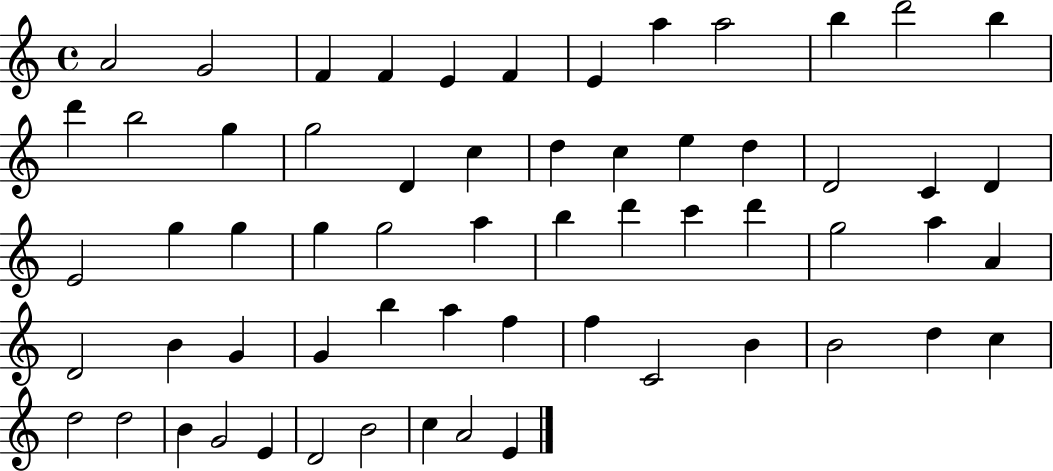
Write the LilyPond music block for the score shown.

{
  \clef treble
  \time 4/4
  \defaultTimeSignature
  \key c \major
  a'2 g'2 | f'4 f'4 e'4 f'4 | e'4 a''4 a''2 | b''4 d'''2 b''4 | \break d'''4 b''2 g''4 | g''2 d'4 c''4 | d''4 c''4 e''4 d''4 | d'2 c'4 d'4 | \break e'2 g''4 g''4 | g''4 g''2 a''4 | b''4 d'''4 c'''4 d'''4 | g''2 a''4 a'4 | \break d'2 b'4 g'4 | g'4 b''4 a''4 f''4 | f''4 c'2 b'4 | b'2 d''4 c''4 | \break d''2 d''2 | b'4 g'2 e'4 | d'2 b'2 | c''4 a'2 e'4 | \break \bar "|."
}